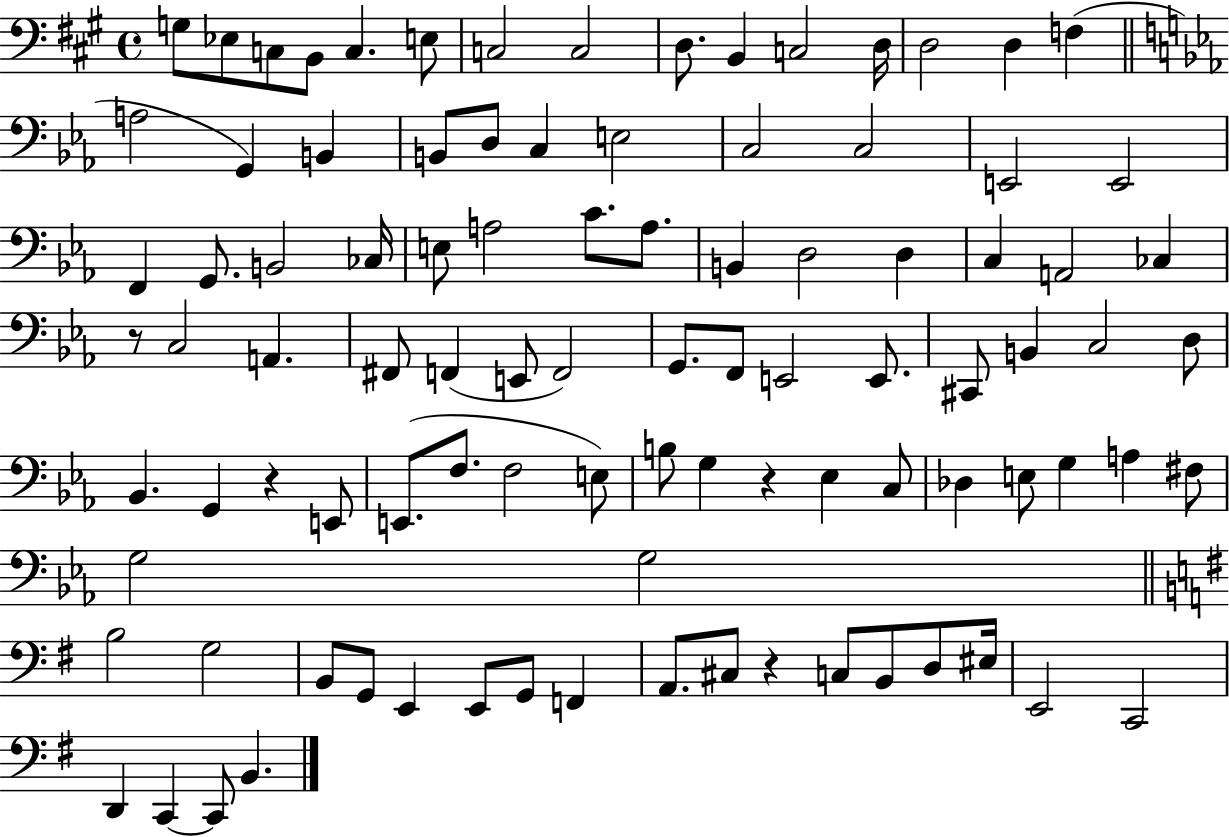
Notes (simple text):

G3/e Eb3/e C3/e B2/e C3/q. E3/e C3/h C3/h D3/e. B2/q C3/h D3/s D3/h D3/q F3/q A3/h G2/q B2/q B2/e D3/e C3/q E3/h C3/h C3/h E2/h E2/h F2/q G2/e. B2/h Cb3/s E3/e A3/h C4/e. A3/e. B2/q D3/h D3/q C3/q A2/h Cb3/q R/e C3/h A2/q. F#2/e F2/q E2/e F2/h G2/e. F2/e E2/h E2/e. C#2/e B2/q C3/h D3/e Bb2/q. G2/q R/q E2/e E2/e. F3/e. F3/h E3/e B3/e G3/q R/q Eb3/q C3/e Db3/q E3/e G3/q A3/q F#3/e G3/h G3/h B3/h G3/h B2/e G2/e E2/q E2/e G2/e F2/q A2/e. C#3/e R/q C3/e B2/e D3/e E#3/s E2/h C2/h D2/q C2/q C2/e B2/q.